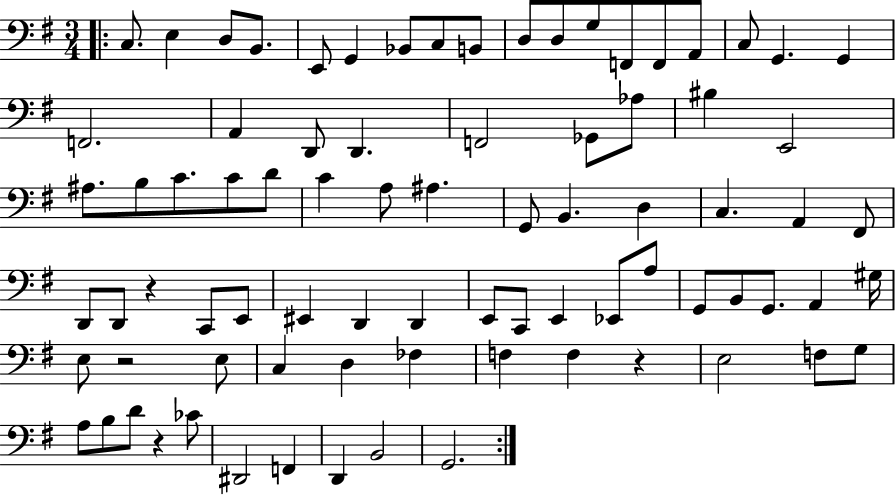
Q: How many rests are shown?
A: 4